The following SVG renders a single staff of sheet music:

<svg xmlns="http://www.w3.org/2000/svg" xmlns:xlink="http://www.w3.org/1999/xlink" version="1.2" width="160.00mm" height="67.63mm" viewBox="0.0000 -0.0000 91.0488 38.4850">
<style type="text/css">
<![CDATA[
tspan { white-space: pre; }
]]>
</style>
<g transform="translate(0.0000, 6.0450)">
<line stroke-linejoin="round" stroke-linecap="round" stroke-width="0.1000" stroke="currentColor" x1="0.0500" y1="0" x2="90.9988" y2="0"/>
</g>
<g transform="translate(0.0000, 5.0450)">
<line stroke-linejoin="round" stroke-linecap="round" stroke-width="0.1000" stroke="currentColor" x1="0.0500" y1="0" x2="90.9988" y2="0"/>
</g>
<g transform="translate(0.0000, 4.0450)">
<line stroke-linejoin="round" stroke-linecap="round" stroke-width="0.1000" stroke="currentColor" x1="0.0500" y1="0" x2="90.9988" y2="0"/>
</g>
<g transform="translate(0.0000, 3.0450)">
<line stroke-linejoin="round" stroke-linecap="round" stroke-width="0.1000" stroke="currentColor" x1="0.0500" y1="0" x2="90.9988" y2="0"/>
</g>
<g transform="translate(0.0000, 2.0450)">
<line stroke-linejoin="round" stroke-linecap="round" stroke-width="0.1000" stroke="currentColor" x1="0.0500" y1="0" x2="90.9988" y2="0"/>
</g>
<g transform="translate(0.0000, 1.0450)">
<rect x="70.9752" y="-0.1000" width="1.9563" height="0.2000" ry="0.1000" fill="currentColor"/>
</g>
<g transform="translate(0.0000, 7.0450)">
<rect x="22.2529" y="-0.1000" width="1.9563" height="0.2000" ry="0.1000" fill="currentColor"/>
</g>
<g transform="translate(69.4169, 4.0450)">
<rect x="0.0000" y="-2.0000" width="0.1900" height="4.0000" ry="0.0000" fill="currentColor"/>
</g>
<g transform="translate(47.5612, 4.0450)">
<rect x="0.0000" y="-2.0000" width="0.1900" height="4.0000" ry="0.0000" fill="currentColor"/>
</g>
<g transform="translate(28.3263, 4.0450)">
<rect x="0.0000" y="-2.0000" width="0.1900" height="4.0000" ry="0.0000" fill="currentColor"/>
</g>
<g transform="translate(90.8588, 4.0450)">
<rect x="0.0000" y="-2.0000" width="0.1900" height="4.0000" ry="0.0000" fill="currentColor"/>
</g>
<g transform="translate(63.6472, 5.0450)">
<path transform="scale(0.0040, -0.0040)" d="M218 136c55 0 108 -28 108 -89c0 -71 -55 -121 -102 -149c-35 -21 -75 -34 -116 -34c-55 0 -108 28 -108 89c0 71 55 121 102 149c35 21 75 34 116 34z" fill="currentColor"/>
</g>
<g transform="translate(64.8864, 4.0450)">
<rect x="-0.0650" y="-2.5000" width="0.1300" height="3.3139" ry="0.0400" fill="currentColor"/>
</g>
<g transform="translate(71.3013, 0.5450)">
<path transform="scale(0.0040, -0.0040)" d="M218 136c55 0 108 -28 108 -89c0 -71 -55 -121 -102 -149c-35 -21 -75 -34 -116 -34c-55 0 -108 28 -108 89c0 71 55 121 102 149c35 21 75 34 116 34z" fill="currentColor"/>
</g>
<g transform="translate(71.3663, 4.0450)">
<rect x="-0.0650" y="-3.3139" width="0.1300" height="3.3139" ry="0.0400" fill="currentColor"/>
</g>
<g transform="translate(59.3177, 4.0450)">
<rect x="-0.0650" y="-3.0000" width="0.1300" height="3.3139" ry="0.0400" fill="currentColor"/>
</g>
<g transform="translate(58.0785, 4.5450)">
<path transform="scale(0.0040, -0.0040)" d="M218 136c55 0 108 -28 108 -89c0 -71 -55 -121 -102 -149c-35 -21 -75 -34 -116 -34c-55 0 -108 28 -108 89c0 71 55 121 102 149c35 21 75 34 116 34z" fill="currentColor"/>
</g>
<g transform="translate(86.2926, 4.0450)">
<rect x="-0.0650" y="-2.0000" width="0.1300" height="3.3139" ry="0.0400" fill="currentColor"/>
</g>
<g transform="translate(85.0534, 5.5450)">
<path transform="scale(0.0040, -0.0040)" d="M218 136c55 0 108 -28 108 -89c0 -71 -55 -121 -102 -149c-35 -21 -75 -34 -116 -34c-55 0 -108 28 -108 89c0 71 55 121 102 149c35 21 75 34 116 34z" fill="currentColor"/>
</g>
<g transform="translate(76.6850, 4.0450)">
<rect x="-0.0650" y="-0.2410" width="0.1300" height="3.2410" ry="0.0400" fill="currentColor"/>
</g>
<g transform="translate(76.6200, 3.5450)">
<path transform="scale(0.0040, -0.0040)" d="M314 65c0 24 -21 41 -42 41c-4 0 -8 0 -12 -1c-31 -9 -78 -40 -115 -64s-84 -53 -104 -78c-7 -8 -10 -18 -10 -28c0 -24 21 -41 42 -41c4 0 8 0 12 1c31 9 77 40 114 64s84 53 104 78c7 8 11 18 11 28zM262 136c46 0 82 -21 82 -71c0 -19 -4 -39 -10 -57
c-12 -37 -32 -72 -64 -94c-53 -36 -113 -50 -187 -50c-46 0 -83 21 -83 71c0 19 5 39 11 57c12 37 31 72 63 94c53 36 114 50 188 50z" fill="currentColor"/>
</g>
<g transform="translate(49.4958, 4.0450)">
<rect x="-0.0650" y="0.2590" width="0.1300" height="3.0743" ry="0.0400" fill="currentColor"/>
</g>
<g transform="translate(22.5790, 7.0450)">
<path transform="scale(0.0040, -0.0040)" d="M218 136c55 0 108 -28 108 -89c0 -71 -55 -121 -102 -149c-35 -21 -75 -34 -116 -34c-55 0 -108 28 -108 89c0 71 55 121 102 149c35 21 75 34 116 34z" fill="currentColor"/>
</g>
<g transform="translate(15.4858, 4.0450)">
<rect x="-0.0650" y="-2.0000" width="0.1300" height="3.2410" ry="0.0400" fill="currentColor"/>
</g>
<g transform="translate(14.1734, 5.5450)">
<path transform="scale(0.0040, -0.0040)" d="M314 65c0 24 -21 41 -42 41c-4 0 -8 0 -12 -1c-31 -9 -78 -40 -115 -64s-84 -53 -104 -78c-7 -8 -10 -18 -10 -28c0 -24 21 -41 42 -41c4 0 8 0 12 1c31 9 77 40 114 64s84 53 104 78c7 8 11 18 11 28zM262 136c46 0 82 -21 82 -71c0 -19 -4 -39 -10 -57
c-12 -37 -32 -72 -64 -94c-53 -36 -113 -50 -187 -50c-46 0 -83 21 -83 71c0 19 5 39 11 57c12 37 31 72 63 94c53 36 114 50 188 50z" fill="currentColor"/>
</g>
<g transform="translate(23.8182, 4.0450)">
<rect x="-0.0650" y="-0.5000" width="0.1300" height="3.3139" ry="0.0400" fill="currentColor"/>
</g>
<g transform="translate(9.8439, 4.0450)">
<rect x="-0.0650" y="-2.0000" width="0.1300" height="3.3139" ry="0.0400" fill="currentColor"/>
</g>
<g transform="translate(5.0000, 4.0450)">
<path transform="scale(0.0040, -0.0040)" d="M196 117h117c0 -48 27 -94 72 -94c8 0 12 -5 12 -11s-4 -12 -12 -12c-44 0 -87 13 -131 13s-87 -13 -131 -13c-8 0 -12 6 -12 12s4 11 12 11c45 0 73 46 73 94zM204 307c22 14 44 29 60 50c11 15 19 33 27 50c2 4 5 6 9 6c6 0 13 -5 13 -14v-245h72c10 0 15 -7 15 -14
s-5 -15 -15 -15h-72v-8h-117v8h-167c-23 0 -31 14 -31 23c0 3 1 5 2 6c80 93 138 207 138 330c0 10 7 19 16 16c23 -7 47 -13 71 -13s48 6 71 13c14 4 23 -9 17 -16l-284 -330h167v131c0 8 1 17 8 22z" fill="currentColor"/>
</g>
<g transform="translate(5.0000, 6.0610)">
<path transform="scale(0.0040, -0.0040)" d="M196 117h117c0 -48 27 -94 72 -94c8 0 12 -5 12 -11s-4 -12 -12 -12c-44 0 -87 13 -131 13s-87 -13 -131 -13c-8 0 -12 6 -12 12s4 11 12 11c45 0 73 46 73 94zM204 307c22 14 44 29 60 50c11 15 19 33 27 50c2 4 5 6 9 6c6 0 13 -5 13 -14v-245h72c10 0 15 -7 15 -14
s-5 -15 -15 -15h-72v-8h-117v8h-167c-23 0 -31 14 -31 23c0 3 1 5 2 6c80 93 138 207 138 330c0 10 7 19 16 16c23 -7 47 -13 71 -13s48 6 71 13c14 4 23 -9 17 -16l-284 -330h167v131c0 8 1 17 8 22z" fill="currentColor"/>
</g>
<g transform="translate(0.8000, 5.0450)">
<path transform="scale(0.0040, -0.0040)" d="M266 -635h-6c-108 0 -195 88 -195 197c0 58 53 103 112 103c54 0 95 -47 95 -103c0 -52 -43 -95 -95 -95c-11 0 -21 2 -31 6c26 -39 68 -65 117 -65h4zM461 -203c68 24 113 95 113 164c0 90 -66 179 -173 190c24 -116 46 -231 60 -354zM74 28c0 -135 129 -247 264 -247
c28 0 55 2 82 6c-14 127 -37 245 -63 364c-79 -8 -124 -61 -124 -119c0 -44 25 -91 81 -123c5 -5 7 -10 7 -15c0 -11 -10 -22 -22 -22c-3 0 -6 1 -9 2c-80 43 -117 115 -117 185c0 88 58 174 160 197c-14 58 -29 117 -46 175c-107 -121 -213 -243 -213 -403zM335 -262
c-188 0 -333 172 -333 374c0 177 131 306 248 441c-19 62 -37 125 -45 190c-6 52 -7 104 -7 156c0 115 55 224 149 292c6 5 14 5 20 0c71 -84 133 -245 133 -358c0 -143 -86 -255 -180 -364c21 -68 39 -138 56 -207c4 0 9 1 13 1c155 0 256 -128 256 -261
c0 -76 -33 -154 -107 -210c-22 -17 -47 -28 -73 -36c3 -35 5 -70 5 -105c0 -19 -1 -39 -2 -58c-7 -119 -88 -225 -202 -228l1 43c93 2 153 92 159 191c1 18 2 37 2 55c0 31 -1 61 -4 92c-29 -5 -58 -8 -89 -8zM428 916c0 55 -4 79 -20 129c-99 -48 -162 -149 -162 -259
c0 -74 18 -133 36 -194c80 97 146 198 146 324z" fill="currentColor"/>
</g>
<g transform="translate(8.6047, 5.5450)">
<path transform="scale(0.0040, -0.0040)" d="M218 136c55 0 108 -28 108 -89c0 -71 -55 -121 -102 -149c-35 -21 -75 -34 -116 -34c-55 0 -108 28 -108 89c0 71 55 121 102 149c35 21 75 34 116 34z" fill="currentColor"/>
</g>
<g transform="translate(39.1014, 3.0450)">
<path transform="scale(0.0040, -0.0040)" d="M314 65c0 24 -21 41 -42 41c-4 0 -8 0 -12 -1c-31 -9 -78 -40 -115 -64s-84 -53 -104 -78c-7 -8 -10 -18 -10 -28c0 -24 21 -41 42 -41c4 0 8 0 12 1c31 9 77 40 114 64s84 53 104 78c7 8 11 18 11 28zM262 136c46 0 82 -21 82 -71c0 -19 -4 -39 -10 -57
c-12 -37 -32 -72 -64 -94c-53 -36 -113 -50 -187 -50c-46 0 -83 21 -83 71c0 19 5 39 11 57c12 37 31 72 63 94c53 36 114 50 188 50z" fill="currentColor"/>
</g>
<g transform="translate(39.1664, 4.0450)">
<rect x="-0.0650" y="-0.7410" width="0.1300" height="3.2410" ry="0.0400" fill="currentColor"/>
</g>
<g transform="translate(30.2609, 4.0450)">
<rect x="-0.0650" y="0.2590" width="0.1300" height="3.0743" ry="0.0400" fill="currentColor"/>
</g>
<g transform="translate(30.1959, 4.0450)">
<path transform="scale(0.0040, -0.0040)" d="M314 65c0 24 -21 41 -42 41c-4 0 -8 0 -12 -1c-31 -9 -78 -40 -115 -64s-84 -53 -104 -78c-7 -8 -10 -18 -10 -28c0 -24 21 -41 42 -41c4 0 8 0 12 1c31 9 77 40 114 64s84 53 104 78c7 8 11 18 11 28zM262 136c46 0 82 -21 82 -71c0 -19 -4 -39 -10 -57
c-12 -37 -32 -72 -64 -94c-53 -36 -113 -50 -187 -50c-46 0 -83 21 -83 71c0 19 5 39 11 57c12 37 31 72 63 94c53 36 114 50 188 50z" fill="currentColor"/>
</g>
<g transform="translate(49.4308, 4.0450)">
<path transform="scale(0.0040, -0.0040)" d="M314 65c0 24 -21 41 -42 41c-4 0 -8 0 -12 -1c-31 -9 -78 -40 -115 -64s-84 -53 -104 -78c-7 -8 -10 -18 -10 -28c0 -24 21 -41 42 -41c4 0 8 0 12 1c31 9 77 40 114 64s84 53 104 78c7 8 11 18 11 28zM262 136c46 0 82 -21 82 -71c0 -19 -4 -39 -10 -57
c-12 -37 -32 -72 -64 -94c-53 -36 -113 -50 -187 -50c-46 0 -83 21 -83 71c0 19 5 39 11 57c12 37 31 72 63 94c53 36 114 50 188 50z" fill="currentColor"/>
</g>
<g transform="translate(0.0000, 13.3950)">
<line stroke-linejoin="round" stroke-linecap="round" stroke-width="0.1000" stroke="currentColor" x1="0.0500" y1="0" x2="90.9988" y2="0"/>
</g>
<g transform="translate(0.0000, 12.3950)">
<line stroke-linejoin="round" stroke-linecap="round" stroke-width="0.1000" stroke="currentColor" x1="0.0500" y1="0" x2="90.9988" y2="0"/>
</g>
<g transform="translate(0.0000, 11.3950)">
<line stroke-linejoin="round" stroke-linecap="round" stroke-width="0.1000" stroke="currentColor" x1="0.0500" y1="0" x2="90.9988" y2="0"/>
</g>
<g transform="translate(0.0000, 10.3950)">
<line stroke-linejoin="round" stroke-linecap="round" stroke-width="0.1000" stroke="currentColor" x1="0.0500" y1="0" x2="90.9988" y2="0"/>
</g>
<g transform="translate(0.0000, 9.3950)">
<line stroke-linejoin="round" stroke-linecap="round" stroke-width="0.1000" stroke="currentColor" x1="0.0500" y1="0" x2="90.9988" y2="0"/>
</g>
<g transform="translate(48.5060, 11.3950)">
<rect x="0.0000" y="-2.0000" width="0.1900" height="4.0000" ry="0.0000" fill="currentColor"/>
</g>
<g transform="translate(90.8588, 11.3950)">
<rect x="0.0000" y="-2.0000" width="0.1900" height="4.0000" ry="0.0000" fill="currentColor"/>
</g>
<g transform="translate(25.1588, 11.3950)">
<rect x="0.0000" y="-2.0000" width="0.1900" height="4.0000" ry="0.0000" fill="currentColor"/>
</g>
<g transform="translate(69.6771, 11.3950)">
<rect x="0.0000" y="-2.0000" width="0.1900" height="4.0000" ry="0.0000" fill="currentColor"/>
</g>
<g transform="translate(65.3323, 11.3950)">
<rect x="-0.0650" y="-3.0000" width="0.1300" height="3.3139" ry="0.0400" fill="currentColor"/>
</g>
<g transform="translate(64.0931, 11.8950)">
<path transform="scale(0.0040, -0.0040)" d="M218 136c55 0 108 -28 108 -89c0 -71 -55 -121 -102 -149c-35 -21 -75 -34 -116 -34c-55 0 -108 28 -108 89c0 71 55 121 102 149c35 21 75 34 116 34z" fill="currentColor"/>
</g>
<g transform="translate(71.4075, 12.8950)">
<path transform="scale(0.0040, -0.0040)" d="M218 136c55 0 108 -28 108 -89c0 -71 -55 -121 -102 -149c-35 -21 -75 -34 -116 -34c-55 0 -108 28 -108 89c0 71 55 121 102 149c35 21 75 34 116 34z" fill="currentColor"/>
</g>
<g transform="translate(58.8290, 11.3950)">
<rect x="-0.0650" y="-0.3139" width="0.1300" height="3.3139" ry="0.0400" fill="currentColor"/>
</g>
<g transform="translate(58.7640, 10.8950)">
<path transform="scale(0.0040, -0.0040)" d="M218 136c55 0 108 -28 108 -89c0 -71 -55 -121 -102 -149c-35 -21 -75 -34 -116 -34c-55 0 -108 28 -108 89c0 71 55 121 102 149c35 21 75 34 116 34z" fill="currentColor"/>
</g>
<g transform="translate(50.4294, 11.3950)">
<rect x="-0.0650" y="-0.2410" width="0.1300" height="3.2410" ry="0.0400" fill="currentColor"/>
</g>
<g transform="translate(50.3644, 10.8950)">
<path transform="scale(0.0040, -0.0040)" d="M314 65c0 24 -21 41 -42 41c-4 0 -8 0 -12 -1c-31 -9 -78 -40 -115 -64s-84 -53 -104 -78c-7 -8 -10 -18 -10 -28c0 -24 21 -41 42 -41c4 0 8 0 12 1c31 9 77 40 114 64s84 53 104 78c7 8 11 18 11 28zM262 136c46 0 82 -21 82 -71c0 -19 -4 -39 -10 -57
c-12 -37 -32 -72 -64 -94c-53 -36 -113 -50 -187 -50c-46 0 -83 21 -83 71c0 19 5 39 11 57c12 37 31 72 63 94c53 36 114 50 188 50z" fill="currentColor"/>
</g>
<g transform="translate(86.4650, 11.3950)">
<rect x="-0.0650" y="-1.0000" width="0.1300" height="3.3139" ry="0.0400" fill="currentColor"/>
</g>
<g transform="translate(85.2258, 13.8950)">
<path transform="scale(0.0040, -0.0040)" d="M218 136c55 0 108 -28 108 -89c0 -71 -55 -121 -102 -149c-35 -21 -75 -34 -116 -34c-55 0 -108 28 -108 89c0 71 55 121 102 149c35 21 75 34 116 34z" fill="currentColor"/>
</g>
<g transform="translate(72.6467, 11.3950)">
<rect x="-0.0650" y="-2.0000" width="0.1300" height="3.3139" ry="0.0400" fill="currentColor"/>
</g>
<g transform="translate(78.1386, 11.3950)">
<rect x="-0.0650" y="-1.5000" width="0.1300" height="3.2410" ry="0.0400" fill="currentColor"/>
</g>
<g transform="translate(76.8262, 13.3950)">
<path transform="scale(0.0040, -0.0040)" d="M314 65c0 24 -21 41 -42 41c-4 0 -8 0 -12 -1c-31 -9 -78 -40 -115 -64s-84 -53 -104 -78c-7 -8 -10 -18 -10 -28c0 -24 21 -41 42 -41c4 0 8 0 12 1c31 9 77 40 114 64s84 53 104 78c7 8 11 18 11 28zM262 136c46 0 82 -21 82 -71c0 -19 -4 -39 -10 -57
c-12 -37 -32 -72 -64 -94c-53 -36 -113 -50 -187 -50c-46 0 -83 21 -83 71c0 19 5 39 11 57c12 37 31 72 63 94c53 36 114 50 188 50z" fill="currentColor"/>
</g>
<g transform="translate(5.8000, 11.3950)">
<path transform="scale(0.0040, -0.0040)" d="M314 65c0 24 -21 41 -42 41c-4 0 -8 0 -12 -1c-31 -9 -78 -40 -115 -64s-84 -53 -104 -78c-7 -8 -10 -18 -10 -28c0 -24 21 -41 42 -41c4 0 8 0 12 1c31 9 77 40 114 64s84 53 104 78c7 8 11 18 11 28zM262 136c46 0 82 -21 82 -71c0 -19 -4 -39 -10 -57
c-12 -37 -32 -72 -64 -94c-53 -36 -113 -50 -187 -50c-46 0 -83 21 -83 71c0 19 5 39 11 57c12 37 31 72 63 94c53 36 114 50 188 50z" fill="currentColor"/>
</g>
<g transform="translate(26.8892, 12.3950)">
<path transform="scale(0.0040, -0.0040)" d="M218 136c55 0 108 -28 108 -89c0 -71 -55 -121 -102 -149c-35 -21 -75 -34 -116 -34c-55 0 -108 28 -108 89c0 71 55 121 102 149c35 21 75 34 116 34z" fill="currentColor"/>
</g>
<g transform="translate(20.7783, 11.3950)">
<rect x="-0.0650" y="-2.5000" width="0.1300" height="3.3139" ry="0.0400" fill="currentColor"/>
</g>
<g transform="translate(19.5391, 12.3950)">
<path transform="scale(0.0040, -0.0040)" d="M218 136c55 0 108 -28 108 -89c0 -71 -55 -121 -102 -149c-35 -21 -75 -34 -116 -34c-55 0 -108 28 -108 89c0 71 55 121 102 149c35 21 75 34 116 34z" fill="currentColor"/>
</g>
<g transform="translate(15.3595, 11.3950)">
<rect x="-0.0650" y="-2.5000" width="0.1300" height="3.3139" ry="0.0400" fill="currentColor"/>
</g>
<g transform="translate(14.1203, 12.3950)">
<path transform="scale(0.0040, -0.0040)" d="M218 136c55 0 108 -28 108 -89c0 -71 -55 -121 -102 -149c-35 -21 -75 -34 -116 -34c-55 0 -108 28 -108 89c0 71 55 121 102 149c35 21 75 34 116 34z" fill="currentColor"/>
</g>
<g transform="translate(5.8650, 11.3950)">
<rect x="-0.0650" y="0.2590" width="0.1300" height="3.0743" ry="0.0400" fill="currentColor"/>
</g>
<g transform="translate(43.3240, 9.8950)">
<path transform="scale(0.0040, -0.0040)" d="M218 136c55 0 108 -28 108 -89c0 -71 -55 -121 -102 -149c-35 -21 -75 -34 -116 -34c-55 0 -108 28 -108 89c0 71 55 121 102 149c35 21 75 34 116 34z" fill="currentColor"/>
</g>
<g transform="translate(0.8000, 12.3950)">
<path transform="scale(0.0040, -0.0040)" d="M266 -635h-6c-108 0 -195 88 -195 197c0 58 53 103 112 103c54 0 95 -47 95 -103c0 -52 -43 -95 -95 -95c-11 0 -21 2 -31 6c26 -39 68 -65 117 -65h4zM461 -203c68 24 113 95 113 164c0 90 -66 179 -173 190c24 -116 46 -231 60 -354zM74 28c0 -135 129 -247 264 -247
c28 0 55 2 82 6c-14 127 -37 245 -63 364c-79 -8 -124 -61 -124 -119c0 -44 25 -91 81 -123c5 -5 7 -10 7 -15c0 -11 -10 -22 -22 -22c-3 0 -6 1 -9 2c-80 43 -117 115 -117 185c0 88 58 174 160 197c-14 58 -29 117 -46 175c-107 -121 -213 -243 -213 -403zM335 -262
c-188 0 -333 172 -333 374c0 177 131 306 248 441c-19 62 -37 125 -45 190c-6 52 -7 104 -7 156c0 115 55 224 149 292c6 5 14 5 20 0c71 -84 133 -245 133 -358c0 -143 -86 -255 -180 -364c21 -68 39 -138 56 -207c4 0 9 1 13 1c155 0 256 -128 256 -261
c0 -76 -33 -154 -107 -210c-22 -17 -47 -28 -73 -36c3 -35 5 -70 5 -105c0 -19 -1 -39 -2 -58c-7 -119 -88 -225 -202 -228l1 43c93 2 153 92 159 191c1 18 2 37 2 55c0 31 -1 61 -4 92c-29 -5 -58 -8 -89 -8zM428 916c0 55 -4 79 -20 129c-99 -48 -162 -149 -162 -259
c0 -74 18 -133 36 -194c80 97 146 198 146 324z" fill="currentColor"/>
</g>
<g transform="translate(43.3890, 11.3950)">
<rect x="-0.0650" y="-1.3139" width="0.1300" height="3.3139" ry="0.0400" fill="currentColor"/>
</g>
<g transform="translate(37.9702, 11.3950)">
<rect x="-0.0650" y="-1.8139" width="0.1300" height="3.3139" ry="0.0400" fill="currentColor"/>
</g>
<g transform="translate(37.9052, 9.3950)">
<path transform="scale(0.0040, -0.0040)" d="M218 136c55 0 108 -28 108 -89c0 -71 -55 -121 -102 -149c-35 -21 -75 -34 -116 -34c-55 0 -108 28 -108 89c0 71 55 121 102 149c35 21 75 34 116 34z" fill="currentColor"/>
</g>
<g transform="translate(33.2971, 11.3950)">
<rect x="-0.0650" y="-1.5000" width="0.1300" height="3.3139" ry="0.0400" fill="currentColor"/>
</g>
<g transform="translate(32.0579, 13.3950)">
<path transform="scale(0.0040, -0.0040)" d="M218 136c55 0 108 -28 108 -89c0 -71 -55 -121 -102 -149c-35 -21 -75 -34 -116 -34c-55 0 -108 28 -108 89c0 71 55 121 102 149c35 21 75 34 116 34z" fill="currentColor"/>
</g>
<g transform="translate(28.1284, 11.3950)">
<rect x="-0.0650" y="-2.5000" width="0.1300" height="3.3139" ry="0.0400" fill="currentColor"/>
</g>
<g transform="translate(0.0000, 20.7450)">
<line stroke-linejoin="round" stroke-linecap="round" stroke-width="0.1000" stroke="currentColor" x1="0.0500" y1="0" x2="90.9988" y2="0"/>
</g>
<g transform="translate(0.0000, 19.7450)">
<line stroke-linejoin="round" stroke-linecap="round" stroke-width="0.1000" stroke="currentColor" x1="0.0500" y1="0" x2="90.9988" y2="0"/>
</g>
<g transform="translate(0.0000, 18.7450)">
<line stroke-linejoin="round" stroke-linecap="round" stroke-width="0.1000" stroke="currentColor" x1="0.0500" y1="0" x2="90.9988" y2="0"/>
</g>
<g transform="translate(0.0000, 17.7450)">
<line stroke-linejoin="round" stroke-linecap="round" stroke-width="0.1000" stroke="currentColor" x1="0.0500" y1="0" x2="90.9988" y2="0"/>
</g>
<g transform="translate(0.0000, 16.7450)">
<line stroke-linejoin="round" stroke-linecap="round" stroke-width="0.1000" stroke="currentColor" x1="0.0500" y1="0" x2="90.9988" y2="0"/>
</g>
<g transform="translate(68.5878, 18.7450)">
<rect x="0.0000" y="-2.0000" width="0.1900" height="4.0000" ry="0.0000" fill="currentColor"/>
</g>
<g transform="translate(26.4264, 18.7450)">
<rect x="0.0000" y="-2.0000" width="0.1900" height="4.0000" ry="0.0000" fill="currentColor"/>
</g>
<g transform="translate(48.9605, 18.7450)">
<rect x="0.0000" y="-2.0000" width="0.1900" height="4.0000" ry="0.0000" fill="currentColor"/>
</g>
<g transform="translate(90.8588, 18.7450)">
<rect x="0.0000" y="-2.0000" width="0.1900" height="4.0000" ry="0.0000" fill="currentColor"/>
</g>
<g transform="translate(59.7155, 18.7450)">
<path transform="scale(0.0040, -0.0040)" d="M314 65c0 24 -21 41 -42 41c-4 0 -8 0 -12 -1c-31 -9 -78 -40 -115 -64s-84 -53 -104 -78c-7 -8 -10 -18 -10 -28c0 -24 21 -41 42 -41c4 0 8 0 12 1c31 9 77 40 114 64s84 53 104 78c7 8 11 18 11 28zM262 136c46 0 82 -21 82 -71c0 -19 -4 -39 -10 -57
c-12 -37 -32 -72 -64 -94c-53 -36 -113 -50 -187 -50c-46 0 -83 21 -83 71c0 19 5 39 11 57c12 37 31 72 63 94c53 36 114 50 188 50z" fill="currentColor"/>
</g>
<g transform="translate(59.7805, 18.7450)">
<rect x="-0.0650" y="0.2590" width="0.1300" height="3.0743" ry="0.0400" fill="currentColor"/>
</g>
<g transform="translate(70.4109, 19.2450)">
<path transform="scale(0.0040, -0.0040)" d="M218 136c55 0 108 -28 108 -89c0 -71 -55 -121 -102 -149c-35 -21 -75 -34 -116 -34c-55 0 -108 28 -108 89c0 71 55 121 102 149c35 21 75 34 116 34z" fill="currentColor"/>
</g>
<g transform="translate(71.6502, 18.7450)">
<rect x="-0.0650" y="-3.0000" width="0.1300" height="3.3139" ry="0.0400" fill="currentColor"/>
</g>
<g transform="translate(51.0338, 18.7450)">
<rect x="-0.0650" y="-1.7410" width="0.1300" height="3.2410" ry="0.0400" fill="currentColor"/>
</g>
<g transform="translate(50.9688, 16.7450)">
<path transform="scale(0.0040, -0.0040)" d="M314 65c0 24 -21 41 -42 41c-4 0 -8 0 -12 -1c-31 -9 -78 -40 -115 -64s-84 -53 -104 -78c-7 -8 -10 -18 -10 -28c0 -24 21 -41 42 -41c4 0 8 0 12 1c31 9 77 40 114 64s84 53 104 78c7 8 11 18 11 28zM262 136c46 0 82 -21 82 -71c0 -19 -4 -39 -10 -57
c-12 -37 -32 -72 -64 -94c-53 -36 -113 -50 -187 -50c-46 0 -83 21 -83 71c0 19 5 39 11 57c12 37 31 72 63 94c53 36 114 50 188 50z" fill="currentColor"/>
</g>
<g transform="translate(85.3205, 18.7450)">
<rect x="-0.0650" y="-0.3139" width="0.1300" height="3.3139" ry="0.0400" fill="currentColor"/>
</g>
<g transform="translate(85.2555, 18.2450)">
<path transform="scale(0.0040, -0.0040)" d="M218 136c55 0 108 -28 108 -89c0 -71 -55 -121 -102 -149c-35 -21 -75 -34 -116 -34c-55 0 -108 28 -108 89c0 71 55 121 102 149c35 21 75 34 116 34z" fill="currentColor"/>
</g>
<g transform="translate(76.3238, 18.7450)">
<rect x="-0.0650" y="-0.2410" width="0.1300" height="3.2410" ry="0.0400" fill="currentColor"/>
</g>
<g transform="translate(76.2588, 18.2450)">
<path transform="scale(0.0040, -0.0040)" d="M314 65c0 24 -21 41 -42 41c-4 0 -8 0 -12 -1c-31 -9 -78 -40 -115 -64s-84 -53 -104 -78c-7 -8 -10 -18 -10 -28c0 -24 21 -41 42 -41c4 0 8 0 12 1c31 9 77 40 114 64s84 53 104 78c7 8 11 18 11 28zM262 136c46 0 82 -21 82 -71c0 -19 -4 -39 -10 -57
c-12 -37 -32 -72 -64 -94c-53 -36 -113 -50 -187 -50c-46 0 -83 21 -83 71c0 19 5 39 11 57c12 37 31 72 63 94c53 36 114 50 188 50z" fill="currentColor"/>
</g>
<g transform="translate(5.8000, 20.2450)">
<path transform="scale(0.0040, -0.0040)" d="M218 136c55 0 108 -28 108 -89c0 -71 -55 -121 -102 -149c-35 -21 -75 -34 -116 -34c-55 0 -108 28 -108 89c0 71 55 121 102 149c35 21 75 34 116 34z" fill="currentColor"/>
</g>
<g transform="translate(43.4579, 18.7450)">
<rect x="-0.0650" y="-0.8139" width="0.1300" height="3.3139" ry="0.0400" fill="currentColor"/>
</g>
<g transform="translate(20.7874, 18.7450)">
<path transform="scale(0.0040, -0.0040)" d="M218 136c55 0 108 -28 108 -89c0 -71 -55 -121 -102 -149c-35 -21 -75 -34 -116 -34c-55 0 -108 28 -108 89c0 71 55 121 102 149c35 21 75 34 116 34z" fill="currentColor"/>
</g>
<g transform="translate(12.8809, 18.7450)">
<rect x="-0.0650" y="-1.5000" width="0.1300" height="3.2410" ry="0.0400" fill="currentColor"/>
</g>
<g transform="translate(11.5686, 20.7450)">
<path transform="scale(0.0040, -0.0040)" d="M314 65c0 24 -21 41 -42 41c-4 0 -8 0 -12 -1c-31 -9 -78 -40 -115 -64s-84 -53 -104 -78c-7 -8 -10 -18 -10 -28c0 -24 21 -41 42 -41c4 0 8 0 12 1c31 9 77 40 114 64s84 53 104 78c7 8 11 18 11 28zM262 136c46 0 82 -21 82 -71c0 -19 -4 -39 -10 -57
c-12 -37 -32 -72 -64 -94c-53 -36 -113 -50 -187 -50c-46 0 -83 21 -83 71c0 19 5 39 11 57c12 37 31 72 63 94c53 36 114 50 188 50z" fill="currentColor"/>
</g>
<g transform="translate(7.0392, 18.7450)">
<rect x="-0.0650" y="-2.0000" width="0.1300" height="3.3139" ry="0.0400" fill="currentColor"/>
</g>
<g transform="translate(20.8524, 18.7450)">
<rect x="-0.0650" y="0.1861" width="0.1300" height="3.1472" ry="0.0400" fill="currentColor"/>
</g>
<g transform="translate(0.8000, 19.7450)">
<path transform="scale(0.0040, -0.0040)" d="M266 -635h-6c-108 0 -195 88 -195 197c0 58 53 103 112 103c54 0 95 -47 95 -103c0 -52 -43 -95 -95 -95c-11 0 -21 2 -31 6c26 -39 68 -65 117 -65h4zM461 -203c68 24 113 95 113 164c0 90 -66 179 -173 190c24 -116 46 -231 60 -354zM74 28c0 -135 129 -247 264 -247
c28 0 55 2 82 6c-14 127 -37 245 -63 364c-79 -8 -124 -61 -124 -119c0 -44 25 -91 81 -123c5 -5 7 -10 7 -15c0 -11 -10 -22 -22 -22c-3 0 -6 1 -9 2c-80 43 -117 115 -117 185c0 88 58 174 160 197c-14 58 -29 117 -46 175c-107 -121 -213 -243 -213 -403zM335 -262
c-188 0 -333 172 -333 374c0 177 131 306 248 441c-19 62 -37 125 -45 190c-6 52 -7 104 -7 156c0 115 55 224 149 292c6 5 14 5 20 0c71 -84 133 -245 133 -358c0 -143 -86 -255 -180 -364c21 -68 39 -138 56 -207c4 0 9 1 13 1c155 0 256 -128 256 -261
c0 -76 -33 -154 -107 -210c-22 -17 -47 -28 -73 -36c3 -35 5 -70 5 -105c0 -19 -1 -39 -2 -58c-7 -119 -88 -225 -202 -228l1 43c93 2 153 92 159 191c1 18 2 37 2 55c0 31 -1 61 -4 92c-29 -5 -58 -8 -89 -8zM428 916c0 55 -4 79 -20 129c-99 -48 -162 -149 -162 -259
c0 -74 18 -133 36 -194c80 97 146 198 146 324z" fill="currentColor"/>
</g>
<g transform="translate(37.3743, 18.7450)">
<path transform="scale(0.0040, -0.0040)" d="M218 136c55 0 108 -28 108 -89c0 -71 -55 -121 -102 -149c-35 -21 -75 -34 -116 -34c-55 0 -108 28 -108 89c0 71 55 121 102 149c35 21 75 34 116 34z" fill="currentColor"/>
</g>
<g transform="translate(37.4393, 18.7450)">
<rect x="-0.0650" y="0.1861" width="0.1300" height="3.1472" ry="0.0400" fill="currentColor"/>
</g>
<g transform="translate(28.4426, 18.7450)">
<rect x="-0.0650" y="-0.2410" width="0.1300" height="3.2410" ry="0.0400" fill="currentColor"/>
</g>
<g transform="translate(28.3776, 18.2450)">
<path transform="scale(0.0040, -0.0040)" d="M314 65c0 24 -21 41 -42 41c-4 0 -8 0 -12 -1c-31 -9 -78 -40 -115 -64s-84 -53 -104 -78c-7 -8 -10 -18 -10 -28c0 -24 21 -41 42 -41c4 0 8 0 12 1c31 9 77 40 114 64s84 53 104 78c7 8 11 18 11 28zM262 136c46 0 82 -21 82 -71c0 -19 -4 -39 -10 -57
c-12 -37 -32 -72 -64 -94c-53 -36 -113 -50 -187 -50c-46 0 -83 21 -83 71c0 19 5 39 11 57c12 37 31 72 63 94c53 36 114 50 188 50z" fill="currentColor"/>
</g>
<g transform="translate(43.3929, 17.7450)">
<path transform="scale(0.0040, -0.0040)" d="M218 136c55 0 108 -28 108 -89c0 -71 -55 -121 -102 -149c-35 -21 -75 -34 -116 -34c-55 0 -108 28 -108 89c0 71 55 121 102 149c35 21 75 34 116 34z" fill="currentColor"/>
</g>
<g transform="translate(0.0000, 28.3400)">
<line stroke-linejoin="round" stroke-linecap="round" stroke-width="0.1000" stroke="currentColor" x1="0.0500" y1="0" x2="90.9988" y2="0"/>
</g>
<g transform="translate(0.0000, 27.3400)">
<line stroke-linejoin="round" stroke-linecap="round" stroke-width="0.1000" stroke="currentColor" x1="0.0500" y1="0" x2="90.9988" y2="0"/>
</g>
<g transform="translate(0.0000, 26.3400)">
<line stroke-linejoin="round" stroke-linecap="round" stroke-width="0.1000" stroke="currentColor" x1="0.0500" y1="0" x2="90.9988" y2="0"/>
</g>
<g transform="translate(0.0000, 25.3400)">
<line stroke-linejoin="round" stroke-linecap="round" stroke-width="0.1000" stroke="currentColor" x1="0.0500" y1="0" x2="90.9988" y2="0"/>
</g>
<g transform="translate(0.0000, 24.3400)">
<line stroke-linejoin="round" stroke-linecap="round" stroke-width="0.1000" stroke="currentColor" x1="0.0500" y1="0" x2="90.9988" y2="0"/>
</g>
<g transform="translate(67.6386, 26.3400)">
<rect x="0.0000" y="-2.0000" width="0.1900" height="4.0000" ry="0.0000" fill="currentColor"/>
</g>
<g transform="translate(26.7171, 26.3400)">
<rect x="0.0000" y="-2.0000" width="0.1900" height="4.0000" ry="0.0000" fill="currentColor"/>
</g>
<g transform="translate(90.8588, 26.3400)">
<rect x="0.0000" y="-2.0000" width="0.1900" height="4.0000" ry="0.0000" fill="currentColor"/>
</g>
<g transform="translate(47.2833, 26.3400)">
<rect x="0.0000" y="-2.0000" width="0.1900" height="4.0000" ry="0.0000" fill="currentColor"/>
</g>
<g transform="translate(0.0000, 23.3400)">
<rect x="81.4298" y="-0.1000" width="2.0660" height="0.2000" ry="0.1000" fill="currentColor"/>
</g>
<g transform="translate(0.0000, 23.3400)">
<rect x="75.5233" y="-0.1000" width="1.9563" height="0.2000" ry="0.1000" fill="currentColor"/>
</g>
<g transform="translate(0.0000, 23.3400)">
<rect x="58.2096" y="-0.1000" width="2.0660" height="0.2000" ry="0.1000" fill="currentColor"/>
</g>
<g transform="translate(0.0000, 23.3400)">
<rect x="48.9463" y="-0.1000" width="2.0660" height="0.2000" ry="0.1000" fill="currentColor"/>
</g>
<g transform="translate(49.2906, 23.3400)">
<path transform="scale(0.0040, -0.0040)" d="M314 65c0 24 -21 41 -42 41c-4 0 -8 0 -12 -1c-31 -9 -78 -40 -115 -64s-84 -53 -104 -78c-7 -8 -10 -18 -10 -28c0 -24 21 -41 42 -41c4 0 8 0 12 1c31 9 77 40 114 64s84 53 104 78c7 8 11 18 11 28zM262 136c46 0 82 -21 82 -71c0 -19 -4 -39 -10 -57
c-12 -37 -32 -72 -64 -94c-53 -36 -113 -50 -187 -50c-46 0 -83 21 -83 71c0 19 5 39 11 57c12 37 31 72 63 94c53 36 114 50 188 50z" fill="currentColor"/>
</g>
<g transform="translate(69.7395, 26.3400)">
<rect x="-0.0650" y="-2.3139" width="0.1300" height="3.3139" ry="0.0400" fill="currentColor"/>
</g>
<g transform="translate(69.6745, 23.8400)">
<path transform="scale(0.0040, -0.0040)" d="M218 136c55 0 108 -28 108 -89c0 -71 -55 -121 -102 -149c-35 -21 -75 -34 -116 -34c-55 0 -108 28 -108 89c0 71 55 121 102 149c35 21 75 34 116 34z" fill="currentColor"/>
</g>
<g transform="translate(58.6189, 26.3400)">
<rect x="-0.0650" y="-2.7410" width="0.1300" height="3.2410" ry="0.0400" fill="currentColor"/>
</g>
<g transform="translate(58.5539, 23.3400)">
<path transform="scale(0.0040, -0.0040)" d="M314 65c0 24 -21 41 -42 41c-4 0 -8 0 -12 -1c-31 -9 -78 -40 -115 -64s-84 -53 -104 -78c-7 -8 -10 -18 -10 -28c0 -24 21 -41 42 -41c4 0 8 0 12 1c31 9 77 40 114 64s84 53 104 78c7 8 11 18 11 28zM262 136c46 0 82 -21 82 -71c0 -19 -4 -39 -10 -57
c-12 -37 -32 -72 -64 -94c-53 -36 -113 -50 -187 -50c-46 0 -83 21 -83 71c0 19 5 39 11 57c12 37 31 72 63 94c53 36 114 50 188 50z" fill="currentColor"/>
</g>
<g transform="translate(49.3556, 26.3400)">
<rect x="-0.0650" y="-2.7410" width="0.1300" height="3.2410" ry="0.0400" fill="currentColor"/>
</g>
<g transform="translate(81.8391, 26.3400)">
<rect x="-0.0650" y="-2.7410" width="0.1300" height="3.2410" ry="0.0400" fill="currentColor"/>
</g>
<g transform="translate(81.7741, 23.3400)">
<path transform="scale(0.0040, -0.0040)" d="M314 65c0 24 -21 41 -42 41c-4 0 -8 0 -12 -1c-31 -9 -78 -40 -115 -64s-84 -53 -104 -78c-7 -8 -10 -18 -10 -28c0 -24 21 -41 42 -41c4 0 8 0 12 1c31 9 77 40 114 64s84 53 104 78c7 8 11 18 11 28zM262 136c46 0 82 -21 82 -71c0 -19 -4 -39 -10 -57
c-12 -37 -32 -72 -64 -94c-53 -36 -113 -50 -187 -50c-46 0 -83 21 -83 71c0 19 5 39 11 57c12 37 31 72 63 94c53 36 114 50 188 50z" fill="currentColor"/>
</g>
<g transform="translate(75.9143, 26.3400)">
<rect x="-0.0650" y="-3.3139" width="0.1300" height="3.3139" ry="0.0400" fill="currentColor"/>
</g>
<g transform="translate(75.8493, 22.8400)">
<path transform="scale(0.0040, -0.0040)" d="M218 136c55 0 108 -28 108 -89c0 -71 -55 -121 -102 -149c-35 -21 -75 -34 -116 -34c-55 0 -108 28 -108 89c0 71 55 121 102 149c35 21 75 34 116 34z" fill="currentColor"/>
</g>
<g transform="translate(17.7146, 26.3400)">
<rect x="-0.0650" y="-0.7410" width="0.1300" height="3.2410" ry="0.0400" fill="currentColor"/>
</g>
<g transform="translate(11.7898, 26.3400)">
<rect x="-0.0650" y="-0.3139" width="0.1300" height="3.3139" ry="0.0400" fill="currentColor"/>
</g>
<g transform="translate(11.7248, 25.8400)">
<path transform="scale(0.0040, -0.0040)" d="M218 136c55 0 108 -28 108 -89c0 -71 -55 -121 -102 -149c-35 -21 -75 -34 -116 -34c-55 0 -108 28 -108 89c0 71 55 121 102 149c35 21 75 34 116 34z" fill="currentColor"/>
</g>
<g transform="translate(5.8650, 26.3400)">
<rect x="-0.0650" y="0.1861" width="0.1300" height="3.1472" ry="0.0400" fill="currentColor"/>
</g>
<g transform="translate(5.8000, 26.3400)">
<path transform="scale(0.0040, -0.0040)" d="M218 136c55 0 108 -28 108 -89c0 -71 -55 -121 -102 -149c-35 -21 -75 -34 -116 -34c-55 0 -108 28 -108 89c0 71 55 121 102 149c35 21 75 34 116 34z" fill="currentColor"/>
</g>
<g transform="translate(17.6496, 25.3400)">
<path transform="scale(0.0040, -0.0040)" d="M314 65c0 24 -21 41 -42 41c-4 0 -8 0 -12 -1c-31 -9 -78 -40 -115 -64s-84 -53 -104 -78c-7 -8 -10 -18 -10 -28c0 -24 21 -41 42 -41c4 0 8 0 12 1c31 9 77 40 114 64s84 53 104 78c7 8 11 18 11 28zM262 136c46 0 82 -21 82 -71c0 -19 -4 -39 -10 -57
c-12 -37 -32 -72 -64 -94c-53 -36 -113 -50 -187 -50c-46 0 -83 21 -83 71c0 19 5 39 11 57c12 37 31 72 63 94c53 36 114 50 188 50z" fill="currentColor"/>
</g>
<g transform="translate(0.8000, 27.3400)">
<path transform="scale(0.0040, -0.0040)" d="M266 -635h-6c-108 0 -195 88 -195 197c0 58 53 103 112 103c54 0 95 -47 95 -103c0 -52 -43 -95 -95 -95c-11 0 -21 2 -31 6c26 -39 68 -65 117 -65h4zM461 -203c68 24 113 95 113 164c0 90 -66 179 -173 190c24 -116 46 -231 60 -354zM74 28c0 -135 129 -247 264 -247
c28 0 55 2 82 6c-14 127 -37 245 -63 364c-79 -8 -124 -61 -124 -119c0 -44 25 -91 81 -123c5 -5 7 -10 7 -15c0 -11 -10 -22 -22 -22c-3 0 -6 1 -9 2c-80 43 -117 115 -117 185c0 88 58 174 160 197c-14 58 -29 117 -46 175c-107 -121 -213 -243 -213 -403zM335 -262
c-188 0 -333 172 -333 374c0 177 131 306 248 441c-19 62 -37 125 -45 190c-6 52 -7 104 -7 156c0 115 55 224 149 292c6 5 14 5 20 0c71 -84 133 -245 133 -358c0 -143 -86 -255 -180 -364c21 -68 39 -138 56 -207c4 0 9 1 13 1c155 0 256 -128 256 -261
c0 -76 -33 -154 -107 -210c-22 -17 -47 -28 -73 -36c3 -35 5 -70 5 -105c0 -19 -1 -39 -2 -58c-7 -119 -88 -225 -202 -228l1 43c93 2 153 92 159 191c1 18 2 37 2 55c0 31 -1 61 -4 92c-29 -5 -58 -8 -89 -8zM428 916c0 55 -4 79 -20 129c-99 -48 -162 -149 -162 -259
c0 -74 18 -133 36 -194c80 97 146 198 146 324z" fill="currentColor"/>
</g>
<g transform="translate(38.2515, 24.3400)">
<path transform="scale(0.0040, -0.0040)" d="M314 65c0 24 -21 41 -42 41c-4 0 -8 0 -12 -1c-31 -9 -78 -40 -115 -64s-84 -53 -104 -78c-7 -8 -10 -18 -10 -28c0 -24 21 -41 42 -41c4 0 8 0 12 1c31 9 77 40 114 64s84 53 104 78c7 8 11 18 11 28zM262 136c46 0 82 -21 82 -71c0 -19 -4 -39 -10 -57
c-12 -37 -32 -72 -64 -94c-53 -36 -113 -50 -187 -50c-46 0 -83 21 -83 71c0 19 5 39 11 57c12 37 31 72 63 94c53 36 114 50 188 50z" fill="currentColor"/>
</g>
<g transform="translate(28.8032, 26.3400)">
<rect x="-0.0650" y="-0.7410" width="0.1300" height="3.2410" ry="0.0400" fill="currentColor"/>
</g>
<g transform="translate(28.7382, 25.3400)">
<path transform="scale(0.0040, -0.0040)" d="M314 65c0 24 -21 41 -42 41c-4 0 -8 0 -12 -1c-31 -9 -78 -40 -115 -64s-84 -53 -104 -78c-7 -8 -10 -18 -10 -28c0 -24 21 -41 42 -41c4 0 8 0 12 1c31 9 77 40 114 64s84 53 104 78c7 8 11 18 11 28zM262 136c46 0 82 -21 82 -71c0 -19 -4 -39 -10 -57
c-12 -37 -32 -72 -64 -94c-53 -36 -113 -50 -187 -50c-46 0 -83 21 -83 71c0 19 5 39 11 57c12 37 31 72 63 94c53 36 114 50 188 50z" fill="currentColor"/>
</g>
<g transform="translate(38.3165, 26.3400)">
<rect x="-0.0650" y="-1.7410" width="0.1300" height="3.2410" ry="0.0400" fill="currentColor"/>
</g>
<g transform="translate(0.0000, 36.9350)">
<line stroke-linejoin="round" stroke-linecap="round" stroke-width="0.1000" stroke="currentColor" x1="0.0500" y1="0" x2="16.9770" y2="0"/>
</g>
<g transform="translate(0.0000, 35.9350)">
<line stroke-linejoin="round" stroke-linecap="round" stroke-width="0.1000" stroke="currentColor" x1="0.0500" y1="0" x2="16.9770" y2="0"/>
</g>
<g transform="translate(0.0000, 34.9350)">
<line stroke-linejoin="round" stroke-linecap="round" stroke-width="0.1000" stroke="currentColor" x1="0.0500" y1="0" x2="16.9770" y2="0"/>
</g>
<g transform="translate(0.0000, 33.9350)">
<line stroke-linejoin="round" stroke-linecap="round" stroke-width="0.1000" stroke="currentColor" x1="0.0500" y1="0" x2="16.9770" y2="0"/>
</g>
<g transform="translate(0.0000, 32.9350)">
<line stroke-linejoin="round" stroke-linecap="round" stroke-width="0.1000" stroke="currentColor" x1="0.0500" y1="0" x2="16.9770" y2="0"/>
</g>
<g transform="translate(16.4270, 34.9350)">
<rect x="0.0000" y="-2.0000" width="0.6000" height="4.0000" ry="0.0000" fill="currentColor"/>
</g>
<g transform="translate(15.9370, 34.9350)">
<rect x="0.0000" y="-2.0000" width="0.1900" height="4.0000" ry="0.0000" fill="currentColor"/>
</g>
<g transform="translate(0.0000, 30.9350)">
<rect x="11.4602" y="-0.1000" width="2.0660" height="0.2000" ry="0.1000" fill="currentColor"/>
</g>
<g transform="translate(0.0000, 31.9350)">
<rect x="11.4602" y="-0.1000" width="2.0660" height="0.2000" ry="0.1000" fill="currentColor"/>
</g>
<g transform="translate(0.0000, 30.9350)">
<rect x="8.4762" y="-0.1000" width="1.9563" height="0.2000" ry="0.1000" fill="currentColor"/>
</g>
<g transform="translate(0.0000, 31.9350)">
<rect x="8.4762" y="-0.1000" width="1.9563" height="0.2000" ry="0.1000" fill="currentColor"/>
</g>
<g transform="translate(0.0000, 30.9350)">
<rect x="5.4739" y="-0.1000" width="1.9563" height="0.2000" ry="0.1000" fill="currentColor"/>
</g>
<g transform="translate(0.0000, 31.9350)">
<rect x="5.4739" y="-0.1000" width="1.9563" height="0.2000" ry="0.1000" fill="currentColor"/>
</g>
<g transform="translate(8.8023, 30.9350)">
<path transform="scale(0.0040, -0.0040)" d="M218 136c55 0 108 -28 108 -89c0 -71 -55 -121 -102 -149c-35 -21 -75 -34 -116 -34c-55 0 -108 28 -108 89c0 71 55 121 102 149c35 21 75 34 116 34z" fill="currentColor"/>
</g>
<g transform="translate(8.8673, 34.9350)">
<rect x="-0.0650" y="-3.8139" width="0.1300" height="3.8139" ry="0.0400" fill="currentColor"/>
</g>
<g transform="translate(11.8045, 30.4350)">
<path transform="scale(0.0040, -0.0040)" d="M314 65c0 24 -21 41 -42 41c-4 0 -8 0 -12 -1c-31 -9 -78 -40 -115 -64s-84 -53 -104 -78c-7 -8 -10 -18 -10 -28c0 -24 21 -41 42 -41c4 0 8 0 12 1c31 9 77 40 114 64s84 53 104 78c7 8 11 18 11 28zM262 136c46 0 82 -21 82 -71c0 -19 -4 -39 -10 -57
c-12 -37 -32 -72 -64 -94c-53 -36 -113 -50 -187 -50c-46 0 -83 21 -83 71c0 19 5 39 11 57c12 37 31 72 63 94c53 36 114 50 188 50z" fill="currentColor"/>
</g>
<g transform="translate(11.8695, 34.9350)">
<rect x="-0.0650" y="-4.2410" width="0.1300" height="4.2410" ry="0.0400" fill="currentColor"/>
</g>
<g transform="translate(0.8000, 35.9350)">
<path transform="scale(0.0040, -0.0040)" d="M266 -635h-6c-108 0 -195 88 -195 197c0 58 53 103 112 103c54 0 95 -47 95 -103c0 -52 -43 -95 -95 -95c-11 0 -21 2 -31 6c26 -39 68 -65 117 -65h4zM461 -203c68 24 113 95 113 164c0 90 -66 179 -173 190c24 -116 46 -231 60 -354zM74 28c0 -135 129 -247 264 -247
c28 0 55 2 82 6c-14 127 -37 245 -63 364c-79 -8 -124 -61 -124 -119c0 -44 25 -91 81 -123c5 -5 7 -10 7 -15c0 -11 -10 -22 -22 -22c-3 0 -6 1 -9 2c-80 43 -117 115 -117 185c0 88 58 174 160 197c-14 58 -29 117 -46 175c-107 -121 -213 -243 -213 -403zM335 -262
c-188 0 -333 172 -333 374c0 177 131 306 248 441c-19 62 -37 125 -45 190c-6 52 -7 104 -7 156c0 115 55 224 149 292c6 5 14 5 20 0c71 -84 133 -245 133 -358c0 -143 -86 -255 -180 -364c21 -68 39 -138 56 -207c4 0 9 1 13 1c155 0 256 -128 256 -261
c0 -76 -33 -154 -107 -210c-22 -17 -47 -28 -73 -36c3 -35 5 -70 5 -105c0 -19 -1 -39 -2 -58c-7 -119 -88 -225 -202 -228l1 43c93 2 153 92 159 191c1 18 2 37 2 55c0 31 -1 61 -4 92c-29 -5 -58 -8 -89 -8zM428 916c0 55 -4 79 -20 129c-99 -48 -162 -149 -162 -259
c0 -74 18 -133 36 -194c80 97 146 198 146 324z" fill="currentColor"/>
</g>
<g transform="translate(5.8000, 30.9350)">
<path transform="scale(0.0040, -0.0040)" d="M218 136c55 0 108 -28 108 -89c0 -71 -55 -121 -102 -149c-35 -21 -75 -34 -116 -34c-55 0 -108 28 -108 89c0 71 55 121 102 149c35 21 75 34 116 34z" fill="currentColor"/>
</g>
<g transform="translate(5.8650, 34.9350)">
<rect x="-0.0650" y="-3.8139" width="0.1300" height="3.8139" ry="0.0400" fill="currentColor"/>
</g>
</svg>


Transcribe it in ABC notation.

X:1
T:
M:4/4
L:1/8
K:C
F2 F4 C2 | B4 d4 | B4 A2 G2 | b2 c4 F2 |
B4 G2 G2 | G2 E2 f2 e2 | c4 c2 A2 | F2 E4 D2 |
F2 E4 B2 | c4 B2 d2 | f4 B4 | A2 c4 c2 |
B2 c2 d4 | d4 f4 | a4 a4 | g2 b2 a4 |
c'2 c'2 d'4 |]